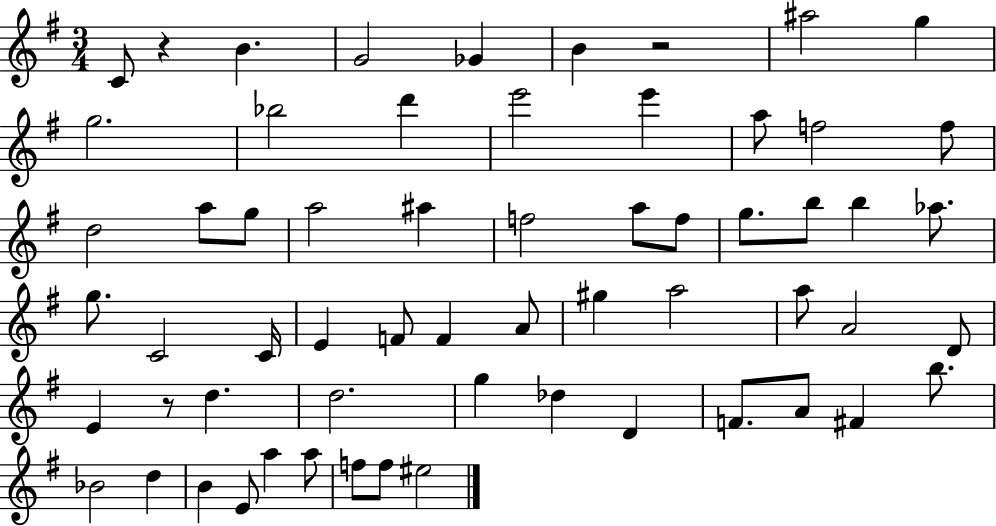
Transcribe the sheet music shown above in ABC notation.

X:1
T:
M:3/4
L:1/8
K:G
C z2 B3 | G4 _G2 | B2 z4 | ^a4 g2 |
g6 | _b4 d'2 | e'4 e'2 | a =f4 =f |
d4 a g | a4 ^a2 | =f4 a =f | g3/2 b b2 _a3/2 |
g3/2 C4 C/2 | E2 =F =F2 A | ^g2 a4 | a A4 D |
E2 z d3 | d6 | g2 _d2 =D2 | =F3/2 A ^F2 b3/2 |
_B4 d2 | B2 E a2 a | =f =f ^e4 |]